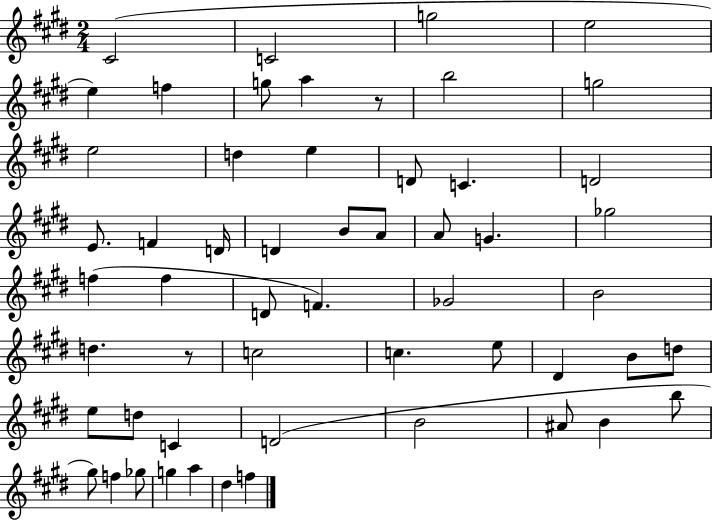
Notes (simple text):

C#4/h C4/h G5/h E5/h E5/q F5/q G5/e A5/q R/e B5/h G5/h E5/h D5/q E5/q D4/e C4/q. D4/h E4/e. F4/q D4/s D4/q B4/e A4/e A4/e G4/q. Gb5/h F5/q F5/q D4/e F4/q. Gb4/h B4/h D5/q. R/e C5/h C5/q. E5/e D#4/q B4/e D5/e E5/e D5/e C4/q D4/h B4/h A#4/e B4/q B5/e G#5/e F5/q Gb5/e G5/q A5/q D#5/q F5/q